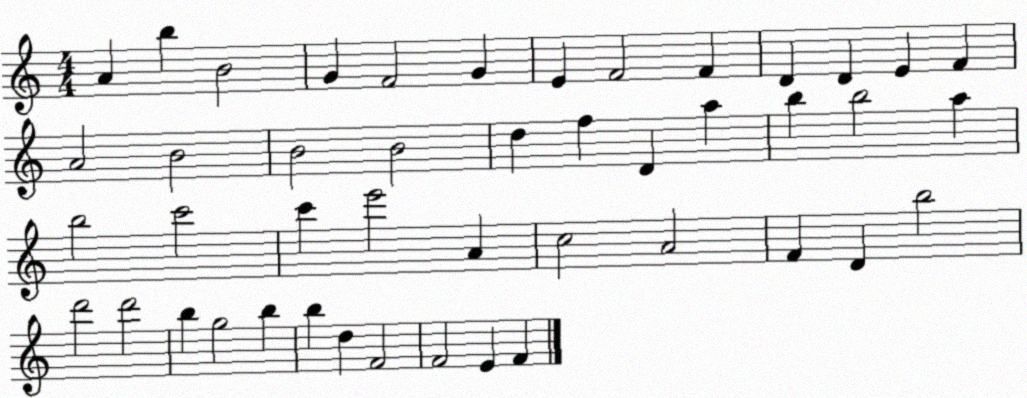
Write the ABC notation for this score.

X:1
T:
M:4/4
L:1/8
K:C
A2 b2 B4 | G2 F4 G2 | E2 F4 F2 | D2 D2 E2 F2 |
A4 B4 | B4 B4 | d2 f2 D2 a2 | b2 b4 a2 |
b4 c'4 | c'2 e'4 A2 | c4 A4 | F2 D2 b4 |
d'4 d'4 | b2 g4 b2 | b2 d2 F4 | F4 E2 F2 |]